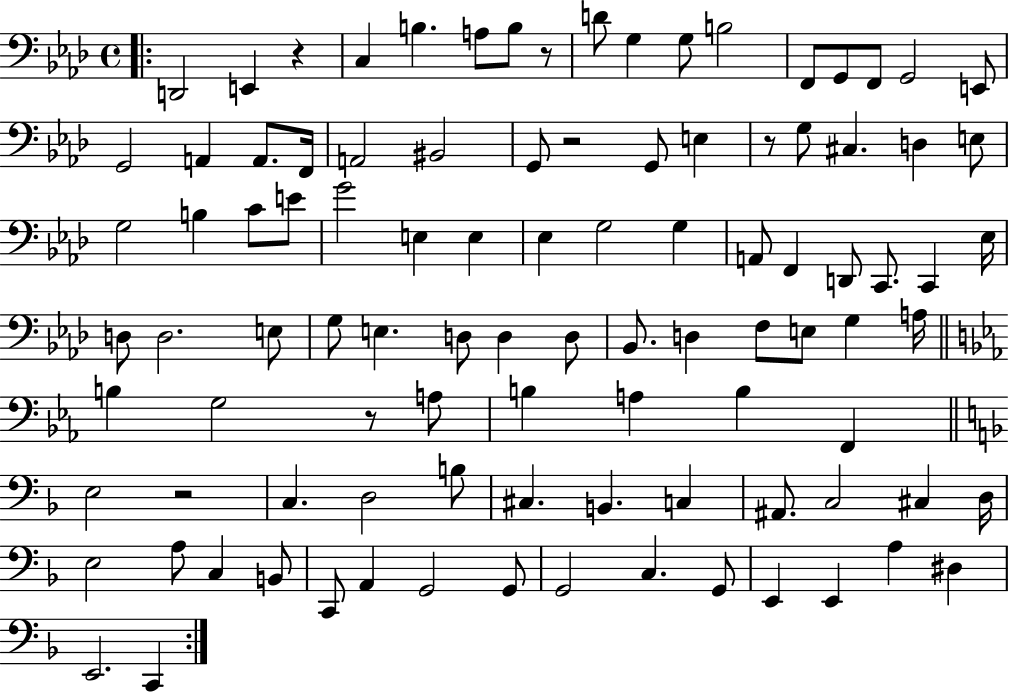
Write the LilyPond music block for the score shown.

{
  \clef bass
  \time 4/4
  \defaultTimeSignature
  \key aes \major
  \repeat volta 2 { \bar ".|:" d,2 e,4 r4 | c4 b4. a8 b8 r8 | d'8 g4 g8 b2 | f,8 g,8 f,8 g,2 e,8 | \break g,2 a,4 a,8. f,16 | a,2 bis,2 | g,8 r2 g,8 e4 | r8 g8 cis4. d4 e8 | \break g2 b4 c'8 e'8 | g'2 e4 e4 | ees4 g2 g4 | a,8 f,4 d,8 c,8. c,4 ees16 | \break d8 d2. e8 | g8 e4. d8 d4 d8 | bes,8. d4 f8 e8 g4 a16 | \bar "||" \break \key ees \major b4 g2 r8 a8 | b4 a4 b4 f,4 | \bar "||" \break \key f \major e2 r2 | c4. d2 b8 | cis4. b,4. c4 | ais,8. c2 cis4 d16 | \break e2 a8 c4 b,8 | c,8 a,4 g,2 g,8 | g,2 c4. g,8 | e,4 e,4 a4 dis4 | \break e,2. c,4 | }
}